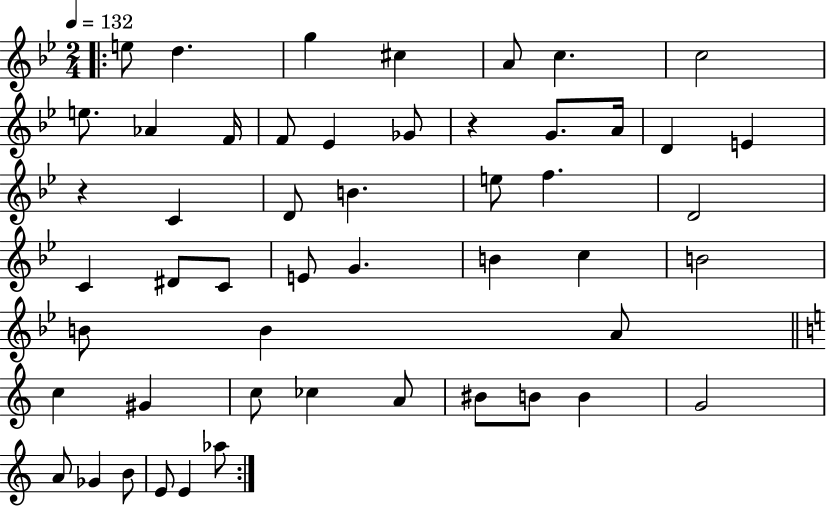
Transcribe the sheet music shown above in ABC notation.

X:1
T:
M:2/4
L:1/8
Q:1/4=132
K:Bb
|: =e d3 | g2 ^c2 | A c3 | c4 |
=e3/2 _A2 F/2 | F E2 _G | z2 G3/2 A/2 | D2 =E2 |
z2 C2 | D =B3 | =e f3 | D4 |
C2 ^D C | =E G3 | =B2 c2 | =B4 |
=B =B2 A ||
K:C
c2 ^G2 | c _c2 A | ^B =B =B2 | G4 |
A _G2 B | E E2 _a :|